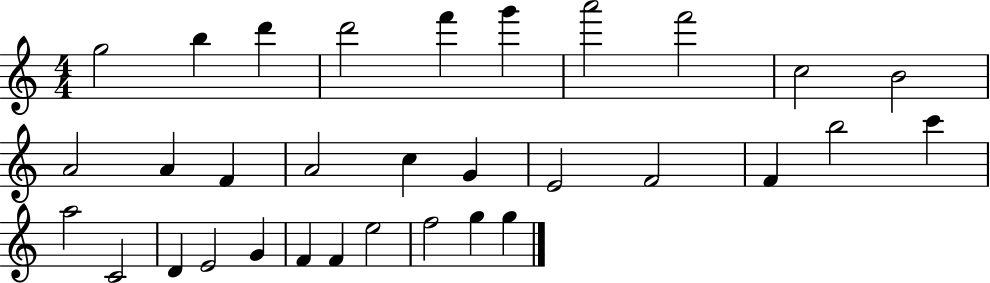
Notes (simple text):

G5/h B5/q D6/q D6/h F6/q G6/q A6/h F6/h C5/h B4/h A4/h A4/q F4/q A4/h C5/q G4/q E4/h F4/h F4/q B5/h C6/q A5/h C4/h D4/q E4/h G4/q F4/q F4/q E5/h F5/h G5/q G5/q